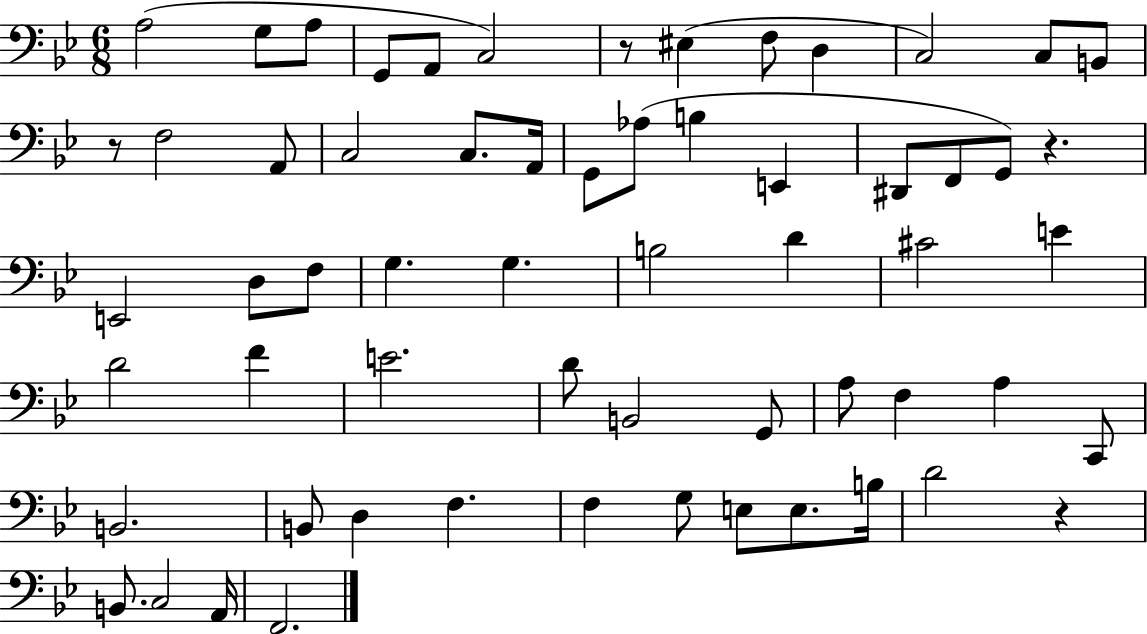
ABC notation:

X:1
T:
M:6/8
L:1/8
K:Bb clef=bass
(A,4 G, A, | G,, A,, C,4) | z (^E,2 F, D,2 | C,4) C, =B,, |
z F,4 A,, | C,4 C,3/2 A,,/2 | G,, (_A, =B,2 =E,,2 | ^D,, F,, G,,) z3 |
=E,,4 D, F, | G,3 G,3 | =B,4 D2 | ^C4 =E2 |
D4 F2 | =E6 | D =B,,4 G,, | A, F,2 A,2 C,, |
=B,,6 | =B,, D,2 F,3 | F,2 G, =E, =E,3/2 =B,/2 | D4 z2 |
=B,,3/2 C,4 A,,/2 | F,,6 |]